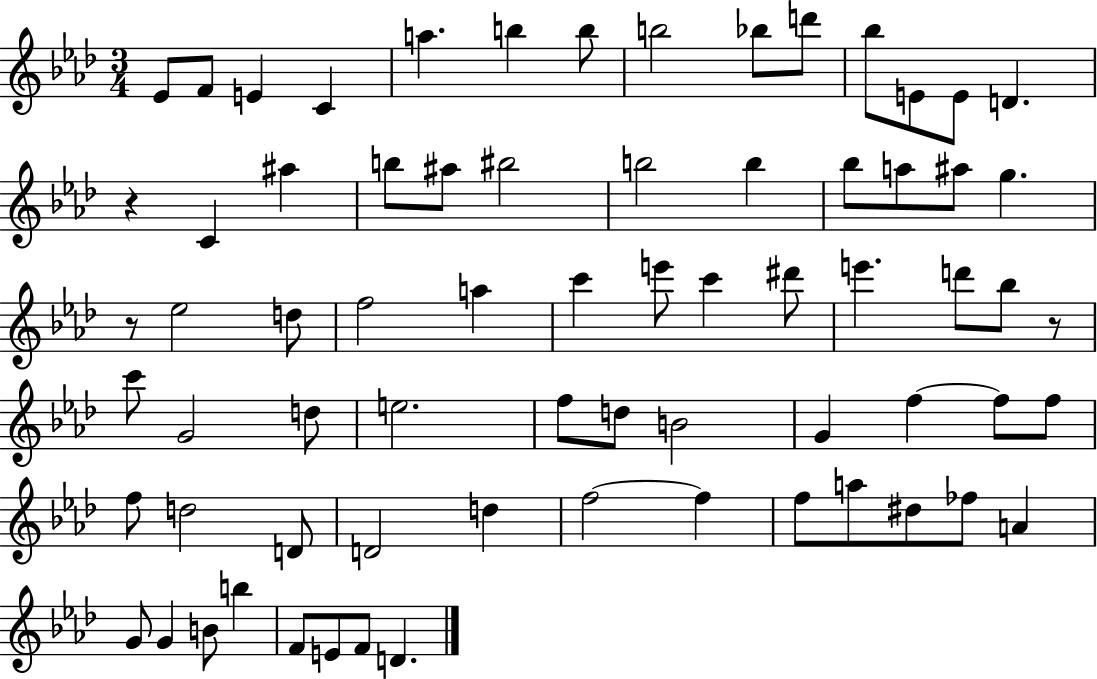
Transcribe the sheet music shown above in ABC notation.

X:1
T:
M:3/4
L:1/8
K:Ab
E F =E2 C2 | =a3 =b2 =b | =b4 _b =d' | b =E =E =D3 |
z2 C2 ^a2 | =b ^a ^b4 | =b4 =b2 | b =a ^a g3 |
z e4 =d | f4 =a2 | c'2 =e' c'2 ^d' | =e'3 =d' b z |
c' G4 =d | =e6 | f =d =B4 | G2 f2- f f |
f =d4 =D | =D4 =d2 | f4- f2 | f =a ^d _f =A2 |
G G2 =B =b2 | F =E F =D3 |]